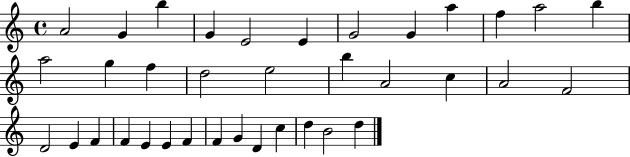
{
  \clef treble
  \time 4/4
  \defaultTimeSignature
  \key c \major
  a'2 g'4 b''4 | g'4 e'2 e'4 | g'2 g'4 a''4 | f''4 a''2 b''4 | \break a''2 g''4 f''4 | d''2 e''2 | b''4 a'2 c''4 | a'2 f'2 | \break d'2 e'4 f'4 | f'4 e'4 e'4 f'4 | f'4 g'4 d'4 c''4 | d''4 b'2 d''4 | \break \bar "|."
}